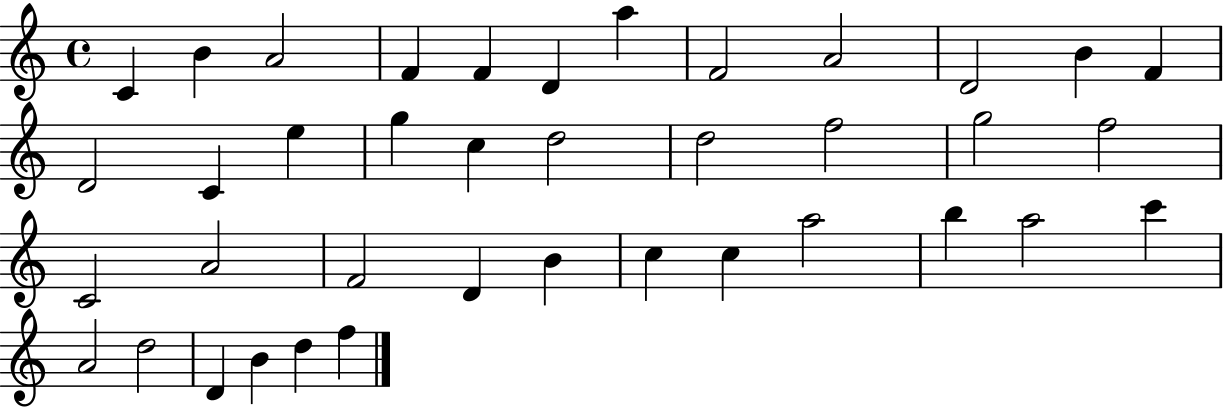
X:1
T:
M:C
L:1/8
K:C
C2 B2 A4 | F2 F2 D2 a2 | F4 A4 | D4 B2 F2 |
D4 C2 e2 | g2 c2 d4 | d4 f4 | g4 f4 |
C4 A4 | F4 D2 B2 | c2 c2 a4 | b2 a4 c'2 |
A4 d4 | D2 B2 d2 f2 |]